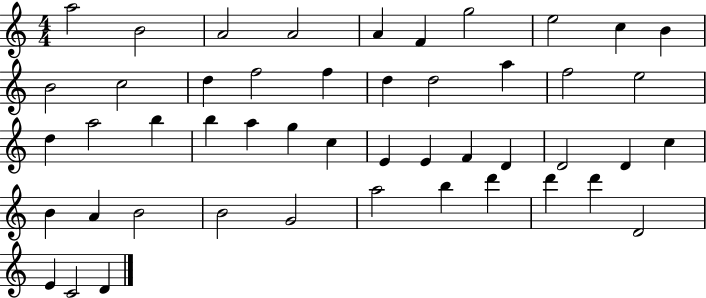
X:1
T:
M:4/4
L:1/8
K:C
a4 B4 | A4 A4 | A2 F2 g4 | e4 c2 B2 |
B4 c4 | d2 f4 f2 | d2 d4 a2 | f4 e4 |
d2 a4 b2 | b2 a2 g2 c2 | E2 E2 F2 D2 | D4 D2 c2 |
B2 A2 B4 | B4 G4 | a4 b2 d'2 | d'2 d'2 D4 |
E2 C4 D2 |]